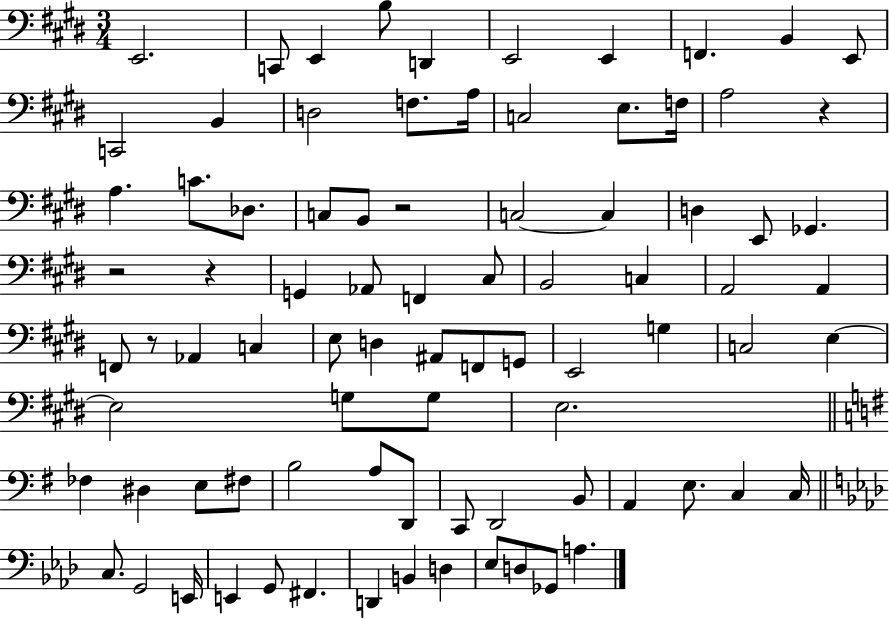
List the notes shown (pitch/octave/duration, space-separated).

E2/h. C2/e E2/q B3/e D2/q E2/h E2/q F2/q. B2/q E2/e C2/h B2/q D3/h F3/e. A3/s C3/h E3/e. F3/s A3/h R/q A3/q. C4/e. Db3/e. C3/e B2/e R/h C3/h C3/q D3/q E2/e Gb2/q. R/h R/q G2/q Ab2/e F2/q C#3/e B2/h C3/q A2/h A2/q F2/e R/e Ab2/q C3/q E3/e D3/q A#2/e F2/e G2/e E2/h G3/q C3/h E3/q E3/h G3/e G3/e E3/h. Fb3/q D#3/q E3/e F#3/e B3/h A3/e D2/e C2/e D2/h B2/e A2/q E3/e. C3/q C3/s C3/e. G2/h E2/s E2/q G2/e F#2/q. D2/q B2/q D3/q Eb3/e D3/e Gb2/e A3/q.